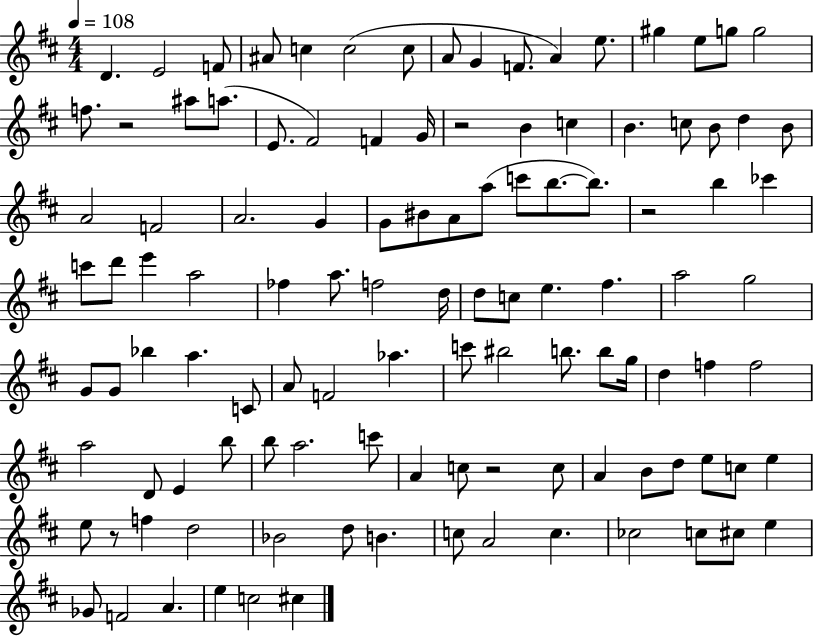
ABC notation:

X:1
T:
M:4/4
L:1/8
Q:1/4=108
K:D
D3 E4 =F | ^A =c2 (=c4 =c | A G2 =F3/2 A2) e3/2 | ^g2 e =g =g4 |
=f3/2 z4 ^a (=a3/2 | E3/2 F4) =F2 G/2 | z4 B2 =c2 | B3 =c B d2 B |
A4 =F4 | A6 G2 | G ^B A (a =c' =b3/2- =b3/2) | z4 b2 _c'2 |
=c' d' e'2 a4 | _f2 a3/2 =f4 d/2 | d =c e3 f3 | a4 g4 |
G G _b2 a3 =C | A =F4 _a3 | =c' ^b4 =b3/2 =b g/2 | d2 =f2 =f4 |
a4 D E2 b | b a6 =c' | A2 =c z4 =c | A2 B d e =c e2 |
e z =f2 d4 | _B4 d =B3 | =c A4 =c3 | _c4 =c ^c e2 |
_G =F4 A3 | e2 =c4 ^c2 |]